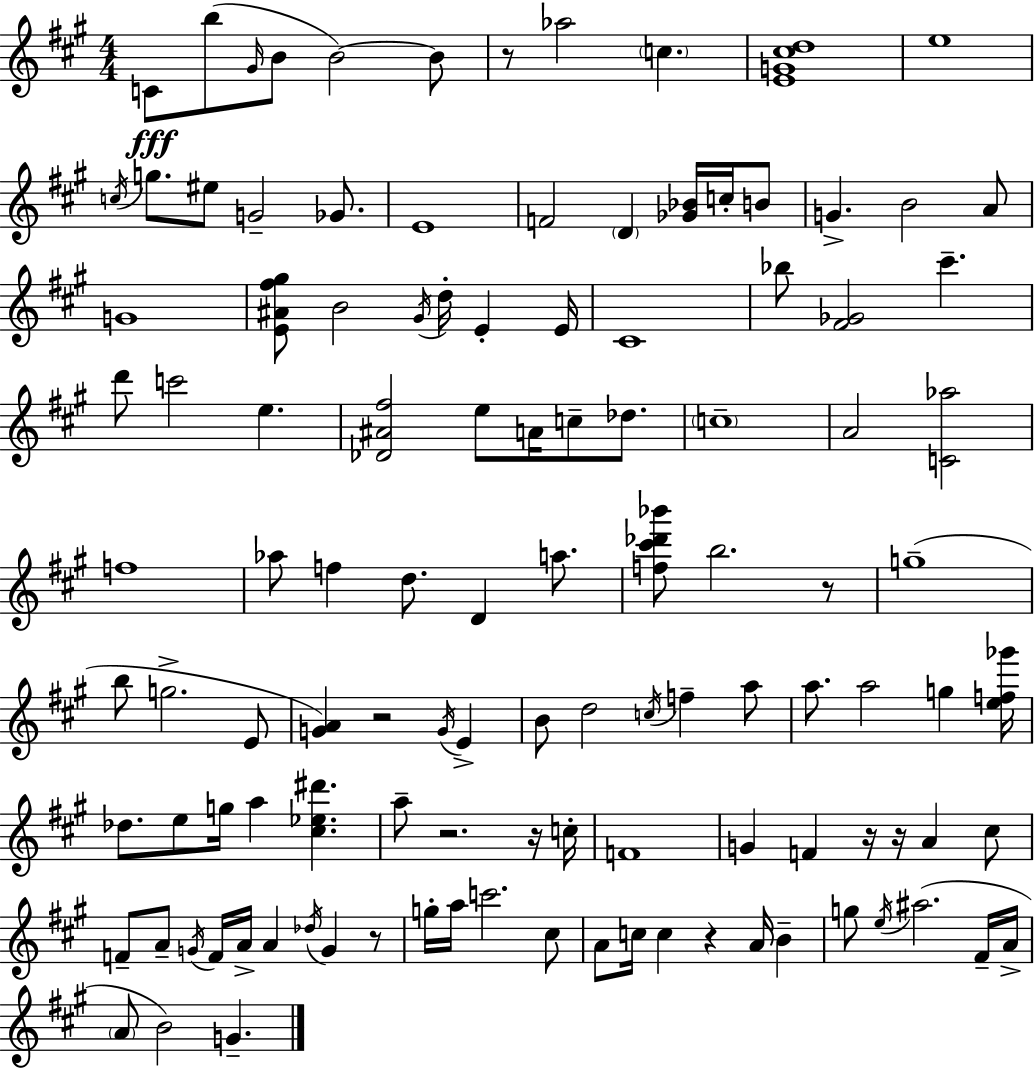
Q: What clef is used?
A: treble